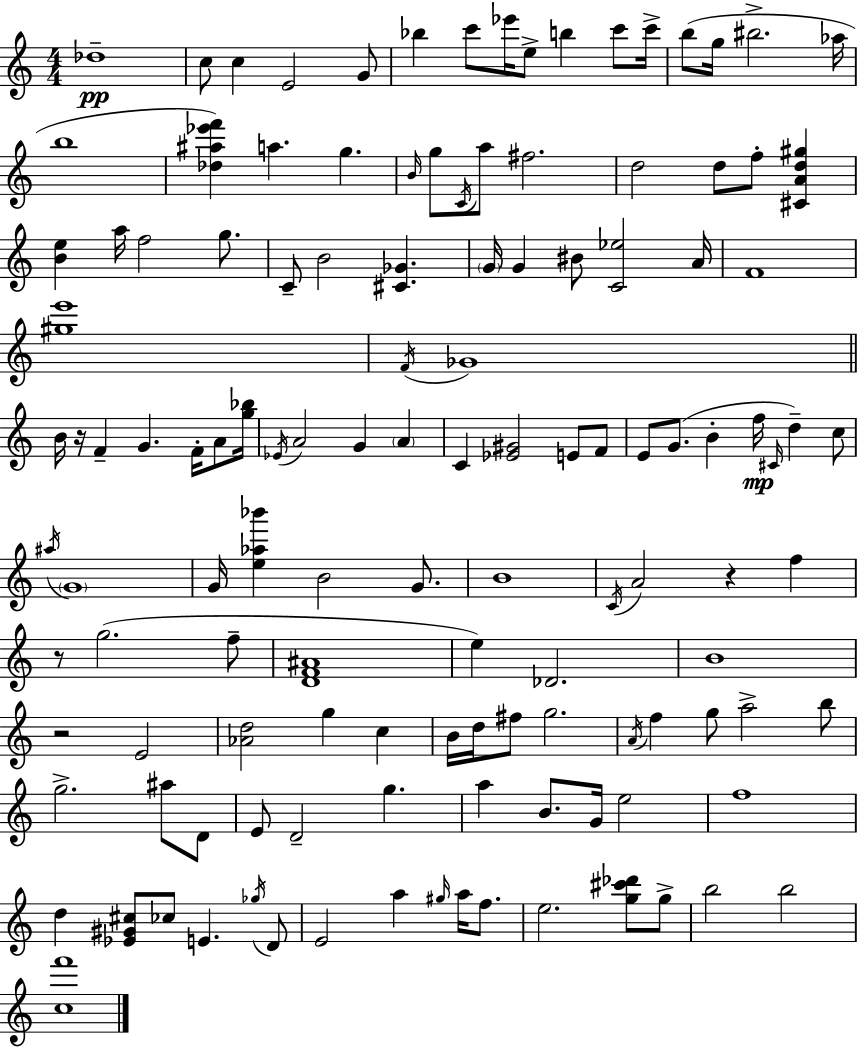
Db5/w C5/e C5/q E4/h G4/e Bb5/q C6/e Eb6/s E5/e B5/q C6/e C6/s B5/e G5/s B#5/h. Ab5/s B5/w [Db5,A#5,Eb6,F6]/q A5/q. G5/q. {B4/s} G5/e {C4/s} A5/e F#5/h. D5/h D5/e F5/e [C#4,A4,D5,G#5]/q [B4,E5]/q A5/s F5/h G5/e. C4/e B4/h [C#4,Gb4]/q. G4/s G4/q B#4/e [C4,Eb5]/h A4/s F4/w [G#5,E6]/w {F4/s} Gb4/w B4/s R/s F4/q G4/q. F4/s A4/e [G5,Bb5]/s {Eb4/s} A4/h G4/q A4/q C4/q [Eb4,G#4]/h E4/e F4/e E4/e G4/e. B4/q F5/s {C#4/s} D5/q C5/e {A#5/s} G4/w G4/s [E5,Ab5,Bb6]/q B4/h G4/e. B4/w {C4/s} A4/h R/q F5/q R/e G5/h. F5/e [D4,F4,A#4]/w E5/q Db4/h. B4/w R/h E4/h [Ab4,D5]/h G5/q C5/q B4/s D5/s F#5/e G5/h. {A4/s} F5/q G5/e A5/h B5/e G5/h. A#5/e D4/e E4/e D4/h G5/q. A5/q B4/e. G4/s E5/h F5/w D5/q [Eb4,G#4,C#5]/e Cb5/e E4/q. {Gb5/s} D4/e E4/h A5/q {G#5/s} A5/s F5/e. E5/h. [G5,C#6,Db6]/e G5/e B5/h B5/h [C5,F6]/w